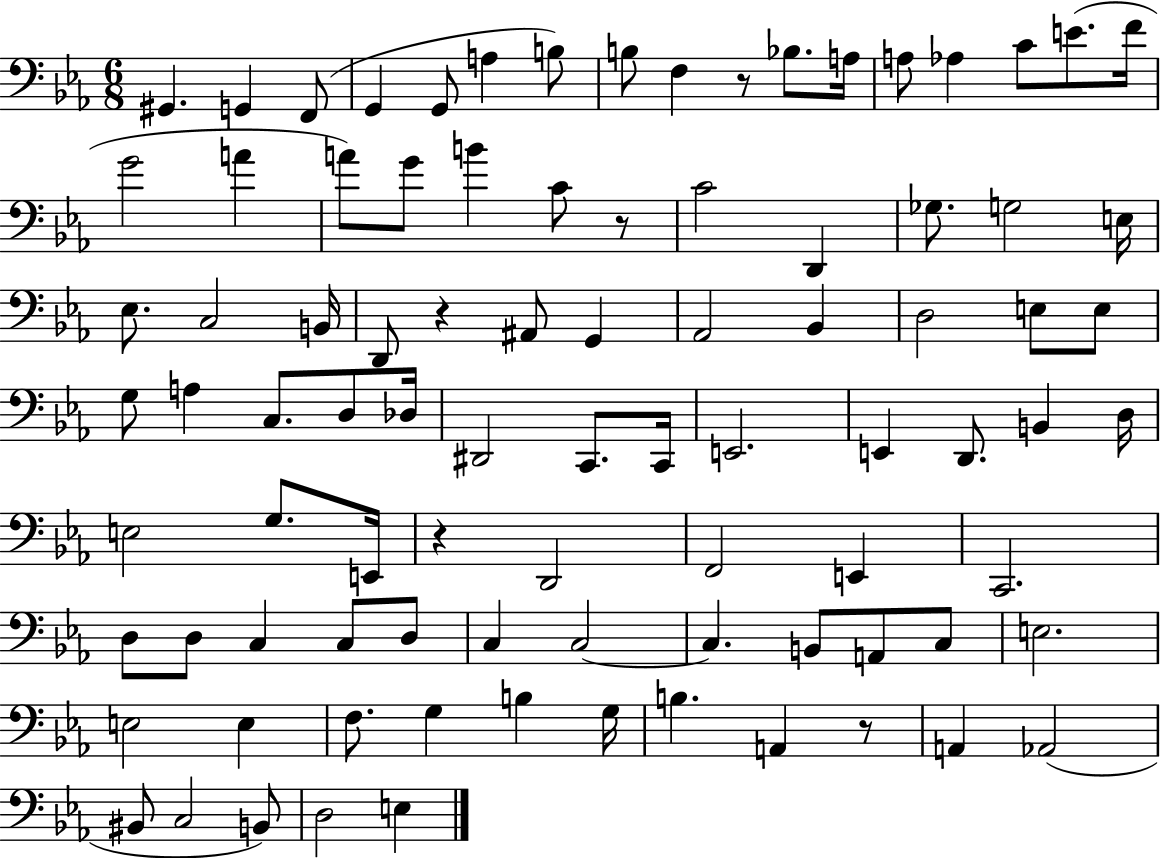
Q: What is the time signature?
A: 6/8